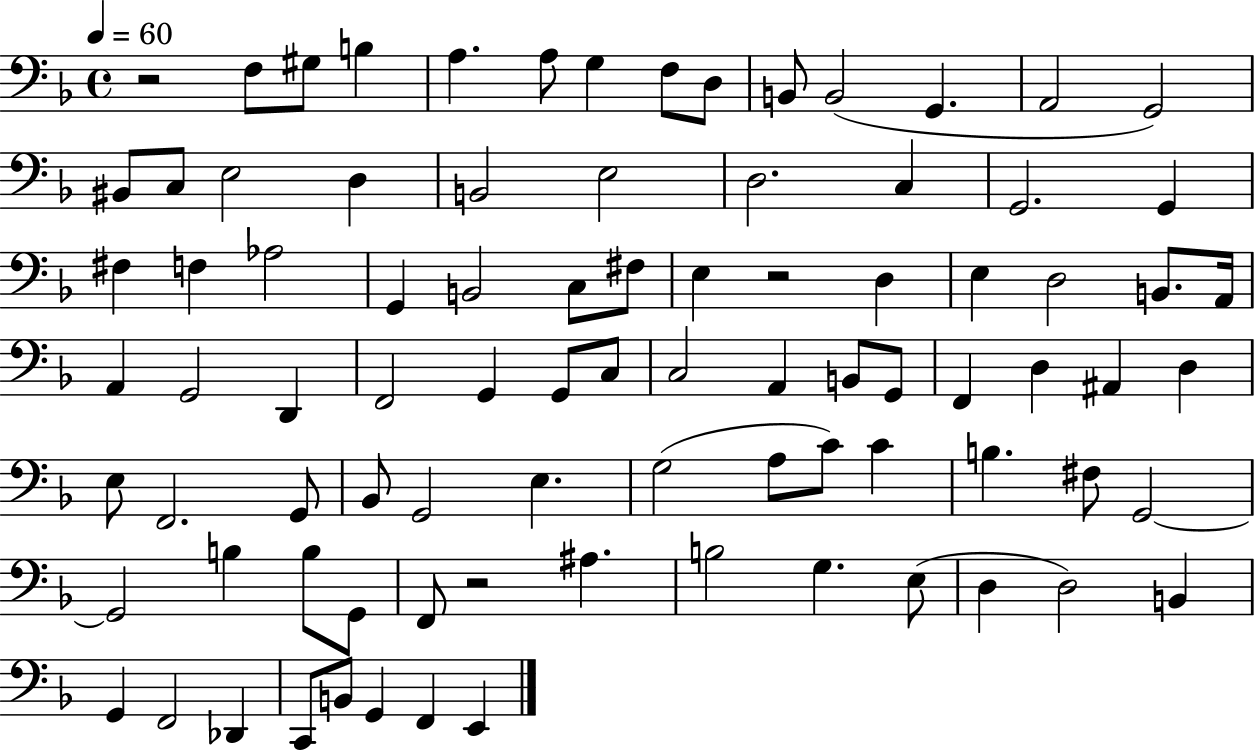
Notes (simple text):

R/h F3/e G#3/e B3/q A3/q. A3/e G3/q F3/e D3/e B2/e B2/h G2/q. A2/h G2/h B#2/e C3/e E3/h D3/q B2/h E3/h D3/h. C3/q G2/h. G2/q F#3/q F3/q Ab3/h G2/q B2/h C3/e F#3/e E3/q R/h D3/q E3/q D3/h B2/e. A2/s A2/q G2/h D2/q F2/h G2/q G2/e C3/e C3/h A2/q B2/e G2/e F2/q D3/q A#2/q D3/q E3/e F2/h. G2/e Bb2/e G2/h E3/q. G3/h A3/e C4/e C4/q B3/q. F#3/e G2/h G2/h B3/q B3/e G2/e F2/e R/h A#3/q. B3/h G3/q. E3/e D3/q D3/h B2/q G2/q F2/h Db2/q C2/e B2/e G2/q F2/q E2/q